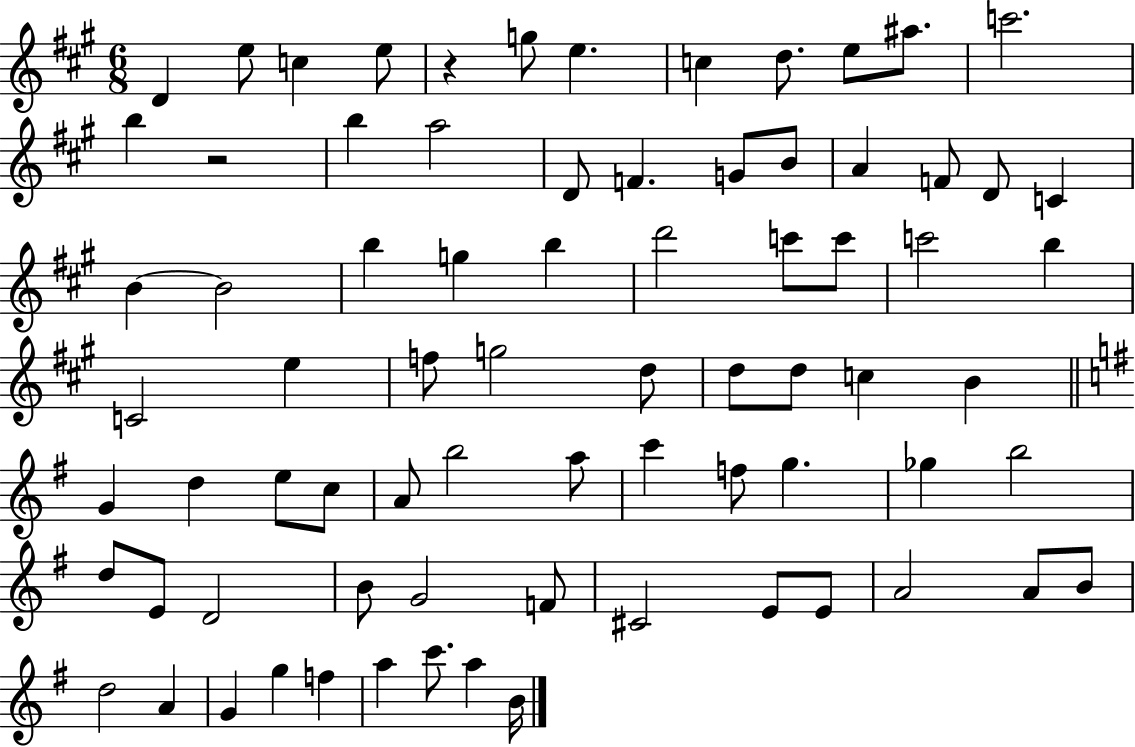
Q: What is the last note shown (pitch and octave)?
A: B4